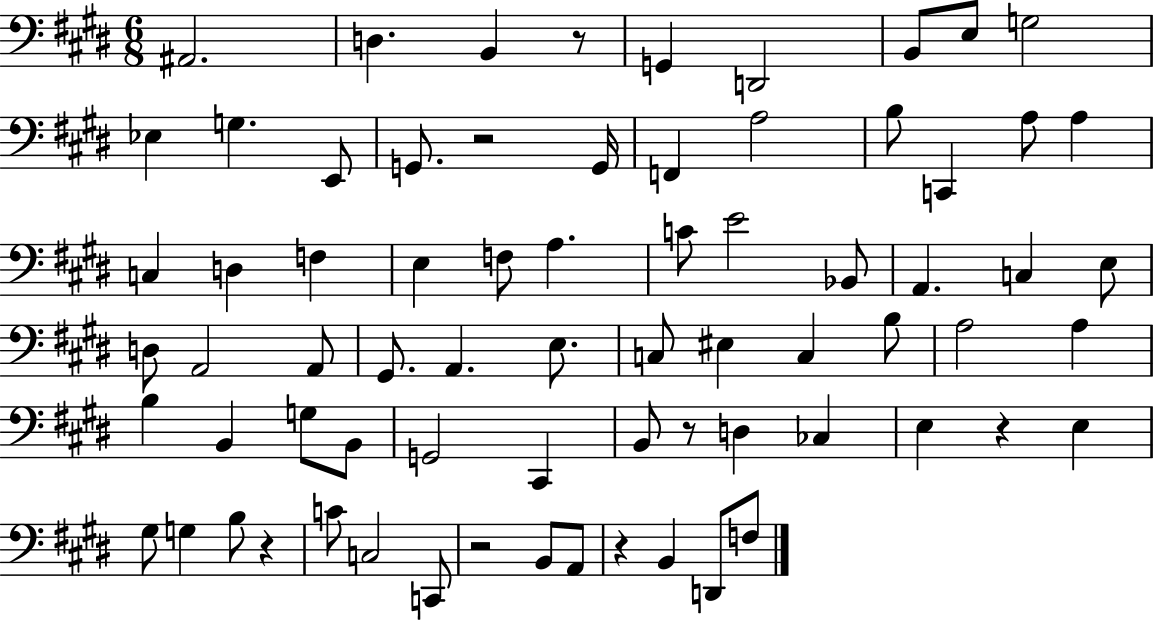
{
  \clef bass
  \numericTimeSignature
  \time 6/8
  \key e \major
  ais,2. | d4. b,4 r8 | g,4 d,2 | b,8 e8 g2 | \break ees4 g4. e,8 | g,8. r2 g,16 | f,4 a2 | b8 c,4 a8 a4 | \break c4 d4 f4 | e4 f8 a4. | c'8 e'2 bes,8 | a,4. c4 e8 | \break d8 a,2 a,8 | gis,8. a,4. e8. | c8 eis4 c4 b8 | a2 a4 | \break b4 b,4 g8 b,8 | g,2 cis,4 | b,8 r8 d4 ces4 | e4 r4 e4 | \break gis8 g4 b8 r4 | c'8 c2 c,8 | r2 b,8 a,8 | r4 b,4 d,8 f8 | \break \bar "|."
}